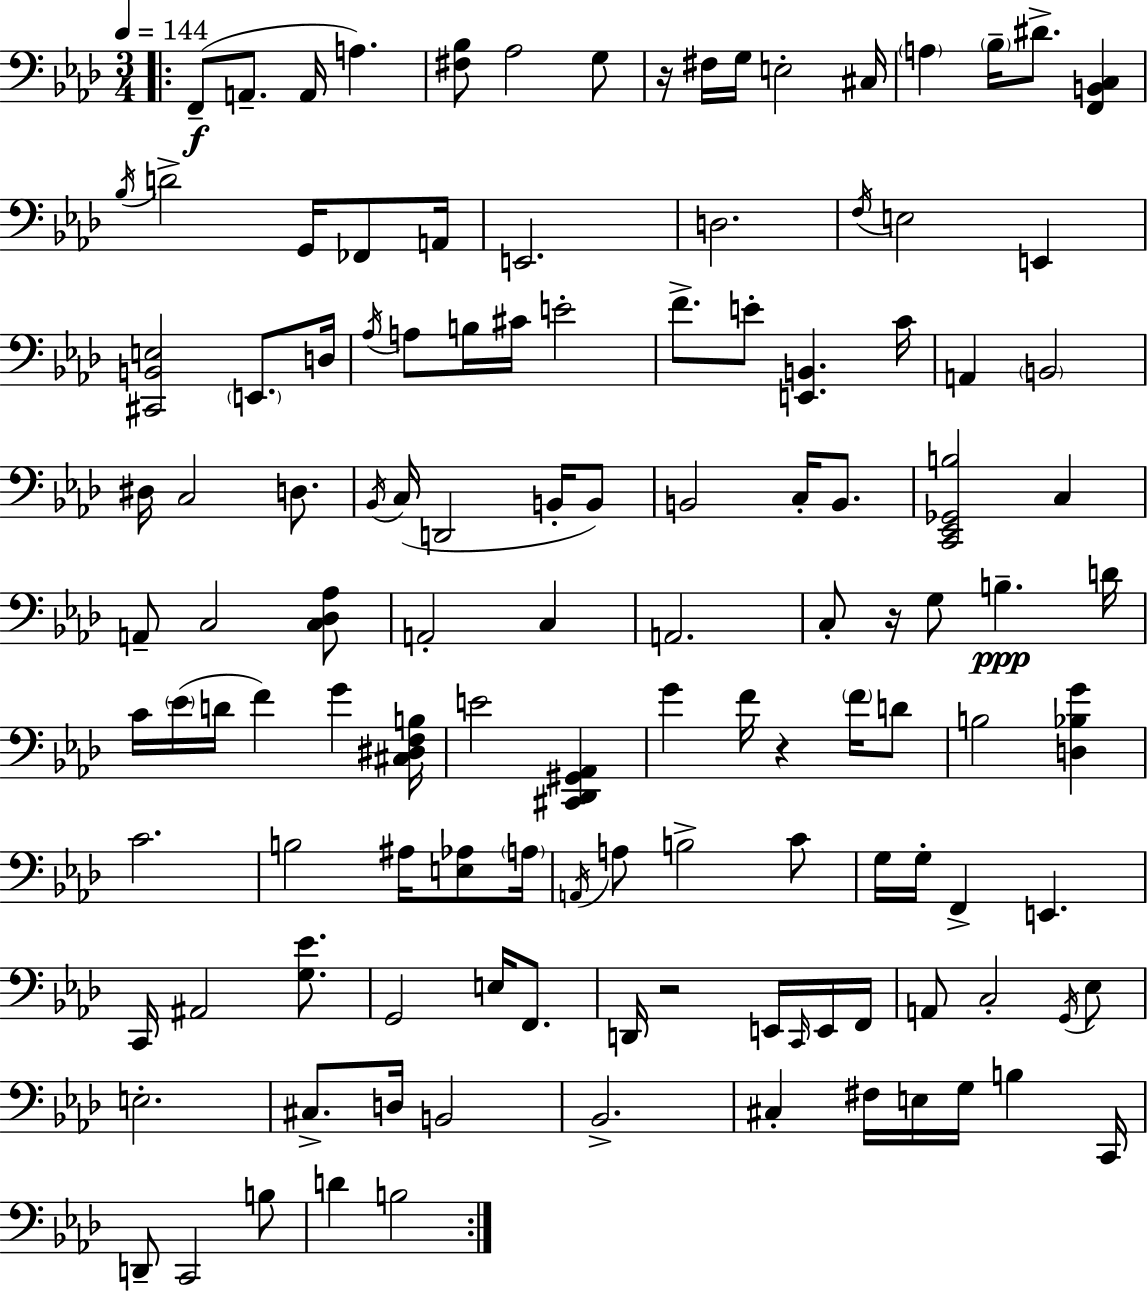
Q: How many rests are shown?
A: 4